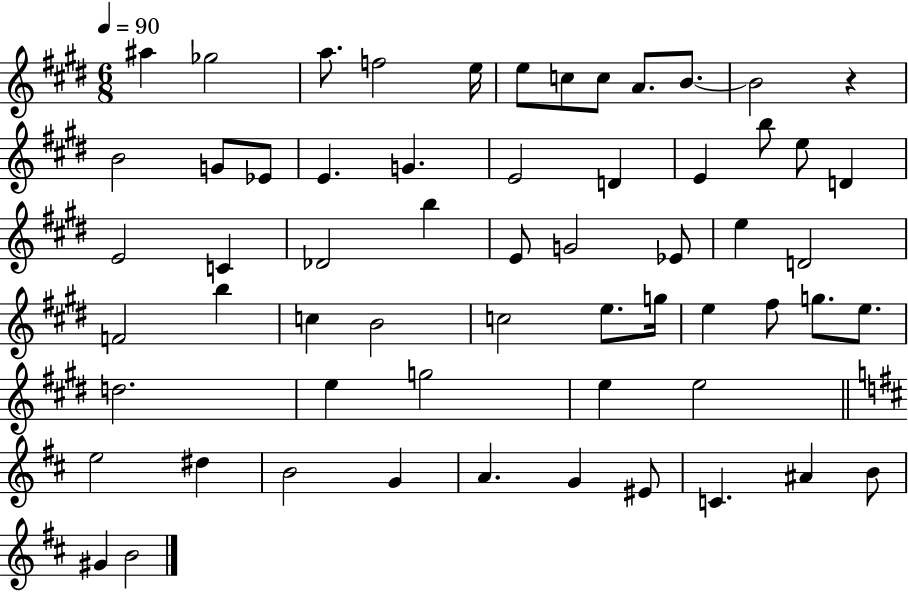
A#5/q Gb5/h A5/e. F5/h E5/s E5/e C5/e C5/e A4/e. B4/e. B4/h R/q B4/h G4/e Eb4/e E4/q. G4/q. E4/h D4/q E4/q B5/e E5/e D4/q E4/h C4/q Db4/h B5/q E4/e G4/h Eb4/e E5/q D4/h F4/h B5/q C5/q B4/h C5/h E5/e. G5/s E5/q F#5/e G5/e. E5/e. D5/h. E5/q G5/h E5/q E5/h E5/h D#5/q B4/h G4/q A4/q. G4/q E#4/e C4/q. A#4/q B4/e G#4/q B4/h